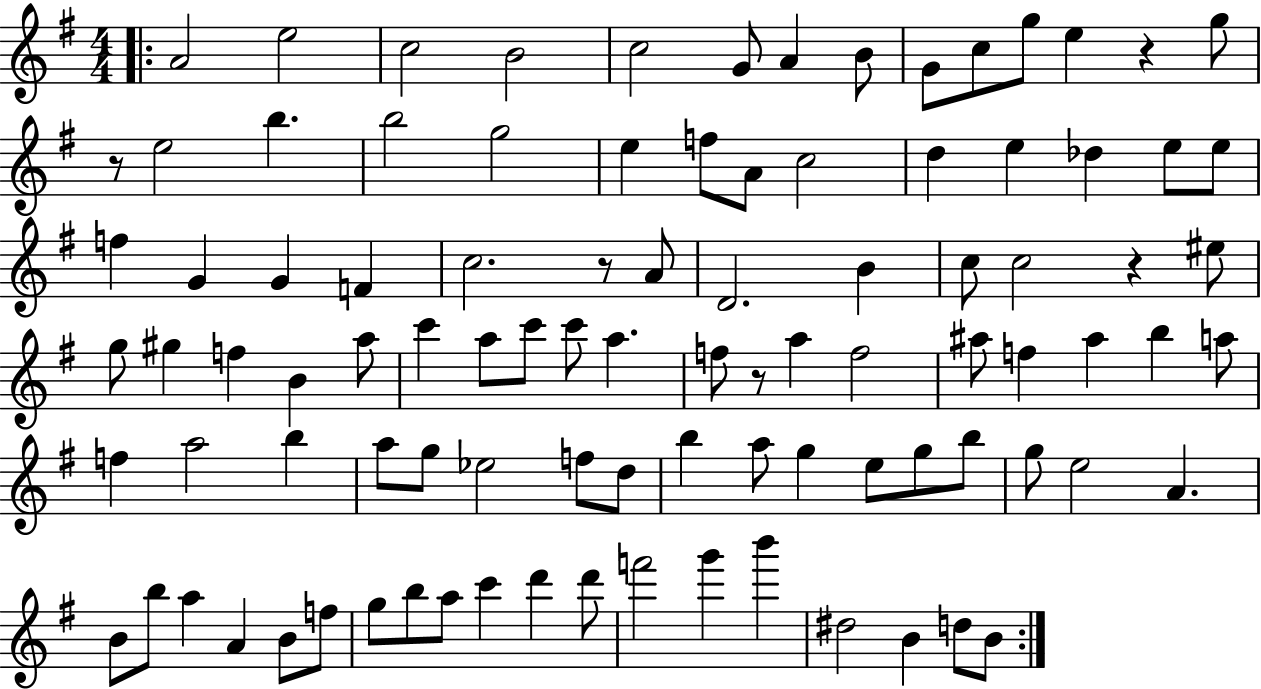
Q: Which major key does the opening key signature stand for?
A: G major